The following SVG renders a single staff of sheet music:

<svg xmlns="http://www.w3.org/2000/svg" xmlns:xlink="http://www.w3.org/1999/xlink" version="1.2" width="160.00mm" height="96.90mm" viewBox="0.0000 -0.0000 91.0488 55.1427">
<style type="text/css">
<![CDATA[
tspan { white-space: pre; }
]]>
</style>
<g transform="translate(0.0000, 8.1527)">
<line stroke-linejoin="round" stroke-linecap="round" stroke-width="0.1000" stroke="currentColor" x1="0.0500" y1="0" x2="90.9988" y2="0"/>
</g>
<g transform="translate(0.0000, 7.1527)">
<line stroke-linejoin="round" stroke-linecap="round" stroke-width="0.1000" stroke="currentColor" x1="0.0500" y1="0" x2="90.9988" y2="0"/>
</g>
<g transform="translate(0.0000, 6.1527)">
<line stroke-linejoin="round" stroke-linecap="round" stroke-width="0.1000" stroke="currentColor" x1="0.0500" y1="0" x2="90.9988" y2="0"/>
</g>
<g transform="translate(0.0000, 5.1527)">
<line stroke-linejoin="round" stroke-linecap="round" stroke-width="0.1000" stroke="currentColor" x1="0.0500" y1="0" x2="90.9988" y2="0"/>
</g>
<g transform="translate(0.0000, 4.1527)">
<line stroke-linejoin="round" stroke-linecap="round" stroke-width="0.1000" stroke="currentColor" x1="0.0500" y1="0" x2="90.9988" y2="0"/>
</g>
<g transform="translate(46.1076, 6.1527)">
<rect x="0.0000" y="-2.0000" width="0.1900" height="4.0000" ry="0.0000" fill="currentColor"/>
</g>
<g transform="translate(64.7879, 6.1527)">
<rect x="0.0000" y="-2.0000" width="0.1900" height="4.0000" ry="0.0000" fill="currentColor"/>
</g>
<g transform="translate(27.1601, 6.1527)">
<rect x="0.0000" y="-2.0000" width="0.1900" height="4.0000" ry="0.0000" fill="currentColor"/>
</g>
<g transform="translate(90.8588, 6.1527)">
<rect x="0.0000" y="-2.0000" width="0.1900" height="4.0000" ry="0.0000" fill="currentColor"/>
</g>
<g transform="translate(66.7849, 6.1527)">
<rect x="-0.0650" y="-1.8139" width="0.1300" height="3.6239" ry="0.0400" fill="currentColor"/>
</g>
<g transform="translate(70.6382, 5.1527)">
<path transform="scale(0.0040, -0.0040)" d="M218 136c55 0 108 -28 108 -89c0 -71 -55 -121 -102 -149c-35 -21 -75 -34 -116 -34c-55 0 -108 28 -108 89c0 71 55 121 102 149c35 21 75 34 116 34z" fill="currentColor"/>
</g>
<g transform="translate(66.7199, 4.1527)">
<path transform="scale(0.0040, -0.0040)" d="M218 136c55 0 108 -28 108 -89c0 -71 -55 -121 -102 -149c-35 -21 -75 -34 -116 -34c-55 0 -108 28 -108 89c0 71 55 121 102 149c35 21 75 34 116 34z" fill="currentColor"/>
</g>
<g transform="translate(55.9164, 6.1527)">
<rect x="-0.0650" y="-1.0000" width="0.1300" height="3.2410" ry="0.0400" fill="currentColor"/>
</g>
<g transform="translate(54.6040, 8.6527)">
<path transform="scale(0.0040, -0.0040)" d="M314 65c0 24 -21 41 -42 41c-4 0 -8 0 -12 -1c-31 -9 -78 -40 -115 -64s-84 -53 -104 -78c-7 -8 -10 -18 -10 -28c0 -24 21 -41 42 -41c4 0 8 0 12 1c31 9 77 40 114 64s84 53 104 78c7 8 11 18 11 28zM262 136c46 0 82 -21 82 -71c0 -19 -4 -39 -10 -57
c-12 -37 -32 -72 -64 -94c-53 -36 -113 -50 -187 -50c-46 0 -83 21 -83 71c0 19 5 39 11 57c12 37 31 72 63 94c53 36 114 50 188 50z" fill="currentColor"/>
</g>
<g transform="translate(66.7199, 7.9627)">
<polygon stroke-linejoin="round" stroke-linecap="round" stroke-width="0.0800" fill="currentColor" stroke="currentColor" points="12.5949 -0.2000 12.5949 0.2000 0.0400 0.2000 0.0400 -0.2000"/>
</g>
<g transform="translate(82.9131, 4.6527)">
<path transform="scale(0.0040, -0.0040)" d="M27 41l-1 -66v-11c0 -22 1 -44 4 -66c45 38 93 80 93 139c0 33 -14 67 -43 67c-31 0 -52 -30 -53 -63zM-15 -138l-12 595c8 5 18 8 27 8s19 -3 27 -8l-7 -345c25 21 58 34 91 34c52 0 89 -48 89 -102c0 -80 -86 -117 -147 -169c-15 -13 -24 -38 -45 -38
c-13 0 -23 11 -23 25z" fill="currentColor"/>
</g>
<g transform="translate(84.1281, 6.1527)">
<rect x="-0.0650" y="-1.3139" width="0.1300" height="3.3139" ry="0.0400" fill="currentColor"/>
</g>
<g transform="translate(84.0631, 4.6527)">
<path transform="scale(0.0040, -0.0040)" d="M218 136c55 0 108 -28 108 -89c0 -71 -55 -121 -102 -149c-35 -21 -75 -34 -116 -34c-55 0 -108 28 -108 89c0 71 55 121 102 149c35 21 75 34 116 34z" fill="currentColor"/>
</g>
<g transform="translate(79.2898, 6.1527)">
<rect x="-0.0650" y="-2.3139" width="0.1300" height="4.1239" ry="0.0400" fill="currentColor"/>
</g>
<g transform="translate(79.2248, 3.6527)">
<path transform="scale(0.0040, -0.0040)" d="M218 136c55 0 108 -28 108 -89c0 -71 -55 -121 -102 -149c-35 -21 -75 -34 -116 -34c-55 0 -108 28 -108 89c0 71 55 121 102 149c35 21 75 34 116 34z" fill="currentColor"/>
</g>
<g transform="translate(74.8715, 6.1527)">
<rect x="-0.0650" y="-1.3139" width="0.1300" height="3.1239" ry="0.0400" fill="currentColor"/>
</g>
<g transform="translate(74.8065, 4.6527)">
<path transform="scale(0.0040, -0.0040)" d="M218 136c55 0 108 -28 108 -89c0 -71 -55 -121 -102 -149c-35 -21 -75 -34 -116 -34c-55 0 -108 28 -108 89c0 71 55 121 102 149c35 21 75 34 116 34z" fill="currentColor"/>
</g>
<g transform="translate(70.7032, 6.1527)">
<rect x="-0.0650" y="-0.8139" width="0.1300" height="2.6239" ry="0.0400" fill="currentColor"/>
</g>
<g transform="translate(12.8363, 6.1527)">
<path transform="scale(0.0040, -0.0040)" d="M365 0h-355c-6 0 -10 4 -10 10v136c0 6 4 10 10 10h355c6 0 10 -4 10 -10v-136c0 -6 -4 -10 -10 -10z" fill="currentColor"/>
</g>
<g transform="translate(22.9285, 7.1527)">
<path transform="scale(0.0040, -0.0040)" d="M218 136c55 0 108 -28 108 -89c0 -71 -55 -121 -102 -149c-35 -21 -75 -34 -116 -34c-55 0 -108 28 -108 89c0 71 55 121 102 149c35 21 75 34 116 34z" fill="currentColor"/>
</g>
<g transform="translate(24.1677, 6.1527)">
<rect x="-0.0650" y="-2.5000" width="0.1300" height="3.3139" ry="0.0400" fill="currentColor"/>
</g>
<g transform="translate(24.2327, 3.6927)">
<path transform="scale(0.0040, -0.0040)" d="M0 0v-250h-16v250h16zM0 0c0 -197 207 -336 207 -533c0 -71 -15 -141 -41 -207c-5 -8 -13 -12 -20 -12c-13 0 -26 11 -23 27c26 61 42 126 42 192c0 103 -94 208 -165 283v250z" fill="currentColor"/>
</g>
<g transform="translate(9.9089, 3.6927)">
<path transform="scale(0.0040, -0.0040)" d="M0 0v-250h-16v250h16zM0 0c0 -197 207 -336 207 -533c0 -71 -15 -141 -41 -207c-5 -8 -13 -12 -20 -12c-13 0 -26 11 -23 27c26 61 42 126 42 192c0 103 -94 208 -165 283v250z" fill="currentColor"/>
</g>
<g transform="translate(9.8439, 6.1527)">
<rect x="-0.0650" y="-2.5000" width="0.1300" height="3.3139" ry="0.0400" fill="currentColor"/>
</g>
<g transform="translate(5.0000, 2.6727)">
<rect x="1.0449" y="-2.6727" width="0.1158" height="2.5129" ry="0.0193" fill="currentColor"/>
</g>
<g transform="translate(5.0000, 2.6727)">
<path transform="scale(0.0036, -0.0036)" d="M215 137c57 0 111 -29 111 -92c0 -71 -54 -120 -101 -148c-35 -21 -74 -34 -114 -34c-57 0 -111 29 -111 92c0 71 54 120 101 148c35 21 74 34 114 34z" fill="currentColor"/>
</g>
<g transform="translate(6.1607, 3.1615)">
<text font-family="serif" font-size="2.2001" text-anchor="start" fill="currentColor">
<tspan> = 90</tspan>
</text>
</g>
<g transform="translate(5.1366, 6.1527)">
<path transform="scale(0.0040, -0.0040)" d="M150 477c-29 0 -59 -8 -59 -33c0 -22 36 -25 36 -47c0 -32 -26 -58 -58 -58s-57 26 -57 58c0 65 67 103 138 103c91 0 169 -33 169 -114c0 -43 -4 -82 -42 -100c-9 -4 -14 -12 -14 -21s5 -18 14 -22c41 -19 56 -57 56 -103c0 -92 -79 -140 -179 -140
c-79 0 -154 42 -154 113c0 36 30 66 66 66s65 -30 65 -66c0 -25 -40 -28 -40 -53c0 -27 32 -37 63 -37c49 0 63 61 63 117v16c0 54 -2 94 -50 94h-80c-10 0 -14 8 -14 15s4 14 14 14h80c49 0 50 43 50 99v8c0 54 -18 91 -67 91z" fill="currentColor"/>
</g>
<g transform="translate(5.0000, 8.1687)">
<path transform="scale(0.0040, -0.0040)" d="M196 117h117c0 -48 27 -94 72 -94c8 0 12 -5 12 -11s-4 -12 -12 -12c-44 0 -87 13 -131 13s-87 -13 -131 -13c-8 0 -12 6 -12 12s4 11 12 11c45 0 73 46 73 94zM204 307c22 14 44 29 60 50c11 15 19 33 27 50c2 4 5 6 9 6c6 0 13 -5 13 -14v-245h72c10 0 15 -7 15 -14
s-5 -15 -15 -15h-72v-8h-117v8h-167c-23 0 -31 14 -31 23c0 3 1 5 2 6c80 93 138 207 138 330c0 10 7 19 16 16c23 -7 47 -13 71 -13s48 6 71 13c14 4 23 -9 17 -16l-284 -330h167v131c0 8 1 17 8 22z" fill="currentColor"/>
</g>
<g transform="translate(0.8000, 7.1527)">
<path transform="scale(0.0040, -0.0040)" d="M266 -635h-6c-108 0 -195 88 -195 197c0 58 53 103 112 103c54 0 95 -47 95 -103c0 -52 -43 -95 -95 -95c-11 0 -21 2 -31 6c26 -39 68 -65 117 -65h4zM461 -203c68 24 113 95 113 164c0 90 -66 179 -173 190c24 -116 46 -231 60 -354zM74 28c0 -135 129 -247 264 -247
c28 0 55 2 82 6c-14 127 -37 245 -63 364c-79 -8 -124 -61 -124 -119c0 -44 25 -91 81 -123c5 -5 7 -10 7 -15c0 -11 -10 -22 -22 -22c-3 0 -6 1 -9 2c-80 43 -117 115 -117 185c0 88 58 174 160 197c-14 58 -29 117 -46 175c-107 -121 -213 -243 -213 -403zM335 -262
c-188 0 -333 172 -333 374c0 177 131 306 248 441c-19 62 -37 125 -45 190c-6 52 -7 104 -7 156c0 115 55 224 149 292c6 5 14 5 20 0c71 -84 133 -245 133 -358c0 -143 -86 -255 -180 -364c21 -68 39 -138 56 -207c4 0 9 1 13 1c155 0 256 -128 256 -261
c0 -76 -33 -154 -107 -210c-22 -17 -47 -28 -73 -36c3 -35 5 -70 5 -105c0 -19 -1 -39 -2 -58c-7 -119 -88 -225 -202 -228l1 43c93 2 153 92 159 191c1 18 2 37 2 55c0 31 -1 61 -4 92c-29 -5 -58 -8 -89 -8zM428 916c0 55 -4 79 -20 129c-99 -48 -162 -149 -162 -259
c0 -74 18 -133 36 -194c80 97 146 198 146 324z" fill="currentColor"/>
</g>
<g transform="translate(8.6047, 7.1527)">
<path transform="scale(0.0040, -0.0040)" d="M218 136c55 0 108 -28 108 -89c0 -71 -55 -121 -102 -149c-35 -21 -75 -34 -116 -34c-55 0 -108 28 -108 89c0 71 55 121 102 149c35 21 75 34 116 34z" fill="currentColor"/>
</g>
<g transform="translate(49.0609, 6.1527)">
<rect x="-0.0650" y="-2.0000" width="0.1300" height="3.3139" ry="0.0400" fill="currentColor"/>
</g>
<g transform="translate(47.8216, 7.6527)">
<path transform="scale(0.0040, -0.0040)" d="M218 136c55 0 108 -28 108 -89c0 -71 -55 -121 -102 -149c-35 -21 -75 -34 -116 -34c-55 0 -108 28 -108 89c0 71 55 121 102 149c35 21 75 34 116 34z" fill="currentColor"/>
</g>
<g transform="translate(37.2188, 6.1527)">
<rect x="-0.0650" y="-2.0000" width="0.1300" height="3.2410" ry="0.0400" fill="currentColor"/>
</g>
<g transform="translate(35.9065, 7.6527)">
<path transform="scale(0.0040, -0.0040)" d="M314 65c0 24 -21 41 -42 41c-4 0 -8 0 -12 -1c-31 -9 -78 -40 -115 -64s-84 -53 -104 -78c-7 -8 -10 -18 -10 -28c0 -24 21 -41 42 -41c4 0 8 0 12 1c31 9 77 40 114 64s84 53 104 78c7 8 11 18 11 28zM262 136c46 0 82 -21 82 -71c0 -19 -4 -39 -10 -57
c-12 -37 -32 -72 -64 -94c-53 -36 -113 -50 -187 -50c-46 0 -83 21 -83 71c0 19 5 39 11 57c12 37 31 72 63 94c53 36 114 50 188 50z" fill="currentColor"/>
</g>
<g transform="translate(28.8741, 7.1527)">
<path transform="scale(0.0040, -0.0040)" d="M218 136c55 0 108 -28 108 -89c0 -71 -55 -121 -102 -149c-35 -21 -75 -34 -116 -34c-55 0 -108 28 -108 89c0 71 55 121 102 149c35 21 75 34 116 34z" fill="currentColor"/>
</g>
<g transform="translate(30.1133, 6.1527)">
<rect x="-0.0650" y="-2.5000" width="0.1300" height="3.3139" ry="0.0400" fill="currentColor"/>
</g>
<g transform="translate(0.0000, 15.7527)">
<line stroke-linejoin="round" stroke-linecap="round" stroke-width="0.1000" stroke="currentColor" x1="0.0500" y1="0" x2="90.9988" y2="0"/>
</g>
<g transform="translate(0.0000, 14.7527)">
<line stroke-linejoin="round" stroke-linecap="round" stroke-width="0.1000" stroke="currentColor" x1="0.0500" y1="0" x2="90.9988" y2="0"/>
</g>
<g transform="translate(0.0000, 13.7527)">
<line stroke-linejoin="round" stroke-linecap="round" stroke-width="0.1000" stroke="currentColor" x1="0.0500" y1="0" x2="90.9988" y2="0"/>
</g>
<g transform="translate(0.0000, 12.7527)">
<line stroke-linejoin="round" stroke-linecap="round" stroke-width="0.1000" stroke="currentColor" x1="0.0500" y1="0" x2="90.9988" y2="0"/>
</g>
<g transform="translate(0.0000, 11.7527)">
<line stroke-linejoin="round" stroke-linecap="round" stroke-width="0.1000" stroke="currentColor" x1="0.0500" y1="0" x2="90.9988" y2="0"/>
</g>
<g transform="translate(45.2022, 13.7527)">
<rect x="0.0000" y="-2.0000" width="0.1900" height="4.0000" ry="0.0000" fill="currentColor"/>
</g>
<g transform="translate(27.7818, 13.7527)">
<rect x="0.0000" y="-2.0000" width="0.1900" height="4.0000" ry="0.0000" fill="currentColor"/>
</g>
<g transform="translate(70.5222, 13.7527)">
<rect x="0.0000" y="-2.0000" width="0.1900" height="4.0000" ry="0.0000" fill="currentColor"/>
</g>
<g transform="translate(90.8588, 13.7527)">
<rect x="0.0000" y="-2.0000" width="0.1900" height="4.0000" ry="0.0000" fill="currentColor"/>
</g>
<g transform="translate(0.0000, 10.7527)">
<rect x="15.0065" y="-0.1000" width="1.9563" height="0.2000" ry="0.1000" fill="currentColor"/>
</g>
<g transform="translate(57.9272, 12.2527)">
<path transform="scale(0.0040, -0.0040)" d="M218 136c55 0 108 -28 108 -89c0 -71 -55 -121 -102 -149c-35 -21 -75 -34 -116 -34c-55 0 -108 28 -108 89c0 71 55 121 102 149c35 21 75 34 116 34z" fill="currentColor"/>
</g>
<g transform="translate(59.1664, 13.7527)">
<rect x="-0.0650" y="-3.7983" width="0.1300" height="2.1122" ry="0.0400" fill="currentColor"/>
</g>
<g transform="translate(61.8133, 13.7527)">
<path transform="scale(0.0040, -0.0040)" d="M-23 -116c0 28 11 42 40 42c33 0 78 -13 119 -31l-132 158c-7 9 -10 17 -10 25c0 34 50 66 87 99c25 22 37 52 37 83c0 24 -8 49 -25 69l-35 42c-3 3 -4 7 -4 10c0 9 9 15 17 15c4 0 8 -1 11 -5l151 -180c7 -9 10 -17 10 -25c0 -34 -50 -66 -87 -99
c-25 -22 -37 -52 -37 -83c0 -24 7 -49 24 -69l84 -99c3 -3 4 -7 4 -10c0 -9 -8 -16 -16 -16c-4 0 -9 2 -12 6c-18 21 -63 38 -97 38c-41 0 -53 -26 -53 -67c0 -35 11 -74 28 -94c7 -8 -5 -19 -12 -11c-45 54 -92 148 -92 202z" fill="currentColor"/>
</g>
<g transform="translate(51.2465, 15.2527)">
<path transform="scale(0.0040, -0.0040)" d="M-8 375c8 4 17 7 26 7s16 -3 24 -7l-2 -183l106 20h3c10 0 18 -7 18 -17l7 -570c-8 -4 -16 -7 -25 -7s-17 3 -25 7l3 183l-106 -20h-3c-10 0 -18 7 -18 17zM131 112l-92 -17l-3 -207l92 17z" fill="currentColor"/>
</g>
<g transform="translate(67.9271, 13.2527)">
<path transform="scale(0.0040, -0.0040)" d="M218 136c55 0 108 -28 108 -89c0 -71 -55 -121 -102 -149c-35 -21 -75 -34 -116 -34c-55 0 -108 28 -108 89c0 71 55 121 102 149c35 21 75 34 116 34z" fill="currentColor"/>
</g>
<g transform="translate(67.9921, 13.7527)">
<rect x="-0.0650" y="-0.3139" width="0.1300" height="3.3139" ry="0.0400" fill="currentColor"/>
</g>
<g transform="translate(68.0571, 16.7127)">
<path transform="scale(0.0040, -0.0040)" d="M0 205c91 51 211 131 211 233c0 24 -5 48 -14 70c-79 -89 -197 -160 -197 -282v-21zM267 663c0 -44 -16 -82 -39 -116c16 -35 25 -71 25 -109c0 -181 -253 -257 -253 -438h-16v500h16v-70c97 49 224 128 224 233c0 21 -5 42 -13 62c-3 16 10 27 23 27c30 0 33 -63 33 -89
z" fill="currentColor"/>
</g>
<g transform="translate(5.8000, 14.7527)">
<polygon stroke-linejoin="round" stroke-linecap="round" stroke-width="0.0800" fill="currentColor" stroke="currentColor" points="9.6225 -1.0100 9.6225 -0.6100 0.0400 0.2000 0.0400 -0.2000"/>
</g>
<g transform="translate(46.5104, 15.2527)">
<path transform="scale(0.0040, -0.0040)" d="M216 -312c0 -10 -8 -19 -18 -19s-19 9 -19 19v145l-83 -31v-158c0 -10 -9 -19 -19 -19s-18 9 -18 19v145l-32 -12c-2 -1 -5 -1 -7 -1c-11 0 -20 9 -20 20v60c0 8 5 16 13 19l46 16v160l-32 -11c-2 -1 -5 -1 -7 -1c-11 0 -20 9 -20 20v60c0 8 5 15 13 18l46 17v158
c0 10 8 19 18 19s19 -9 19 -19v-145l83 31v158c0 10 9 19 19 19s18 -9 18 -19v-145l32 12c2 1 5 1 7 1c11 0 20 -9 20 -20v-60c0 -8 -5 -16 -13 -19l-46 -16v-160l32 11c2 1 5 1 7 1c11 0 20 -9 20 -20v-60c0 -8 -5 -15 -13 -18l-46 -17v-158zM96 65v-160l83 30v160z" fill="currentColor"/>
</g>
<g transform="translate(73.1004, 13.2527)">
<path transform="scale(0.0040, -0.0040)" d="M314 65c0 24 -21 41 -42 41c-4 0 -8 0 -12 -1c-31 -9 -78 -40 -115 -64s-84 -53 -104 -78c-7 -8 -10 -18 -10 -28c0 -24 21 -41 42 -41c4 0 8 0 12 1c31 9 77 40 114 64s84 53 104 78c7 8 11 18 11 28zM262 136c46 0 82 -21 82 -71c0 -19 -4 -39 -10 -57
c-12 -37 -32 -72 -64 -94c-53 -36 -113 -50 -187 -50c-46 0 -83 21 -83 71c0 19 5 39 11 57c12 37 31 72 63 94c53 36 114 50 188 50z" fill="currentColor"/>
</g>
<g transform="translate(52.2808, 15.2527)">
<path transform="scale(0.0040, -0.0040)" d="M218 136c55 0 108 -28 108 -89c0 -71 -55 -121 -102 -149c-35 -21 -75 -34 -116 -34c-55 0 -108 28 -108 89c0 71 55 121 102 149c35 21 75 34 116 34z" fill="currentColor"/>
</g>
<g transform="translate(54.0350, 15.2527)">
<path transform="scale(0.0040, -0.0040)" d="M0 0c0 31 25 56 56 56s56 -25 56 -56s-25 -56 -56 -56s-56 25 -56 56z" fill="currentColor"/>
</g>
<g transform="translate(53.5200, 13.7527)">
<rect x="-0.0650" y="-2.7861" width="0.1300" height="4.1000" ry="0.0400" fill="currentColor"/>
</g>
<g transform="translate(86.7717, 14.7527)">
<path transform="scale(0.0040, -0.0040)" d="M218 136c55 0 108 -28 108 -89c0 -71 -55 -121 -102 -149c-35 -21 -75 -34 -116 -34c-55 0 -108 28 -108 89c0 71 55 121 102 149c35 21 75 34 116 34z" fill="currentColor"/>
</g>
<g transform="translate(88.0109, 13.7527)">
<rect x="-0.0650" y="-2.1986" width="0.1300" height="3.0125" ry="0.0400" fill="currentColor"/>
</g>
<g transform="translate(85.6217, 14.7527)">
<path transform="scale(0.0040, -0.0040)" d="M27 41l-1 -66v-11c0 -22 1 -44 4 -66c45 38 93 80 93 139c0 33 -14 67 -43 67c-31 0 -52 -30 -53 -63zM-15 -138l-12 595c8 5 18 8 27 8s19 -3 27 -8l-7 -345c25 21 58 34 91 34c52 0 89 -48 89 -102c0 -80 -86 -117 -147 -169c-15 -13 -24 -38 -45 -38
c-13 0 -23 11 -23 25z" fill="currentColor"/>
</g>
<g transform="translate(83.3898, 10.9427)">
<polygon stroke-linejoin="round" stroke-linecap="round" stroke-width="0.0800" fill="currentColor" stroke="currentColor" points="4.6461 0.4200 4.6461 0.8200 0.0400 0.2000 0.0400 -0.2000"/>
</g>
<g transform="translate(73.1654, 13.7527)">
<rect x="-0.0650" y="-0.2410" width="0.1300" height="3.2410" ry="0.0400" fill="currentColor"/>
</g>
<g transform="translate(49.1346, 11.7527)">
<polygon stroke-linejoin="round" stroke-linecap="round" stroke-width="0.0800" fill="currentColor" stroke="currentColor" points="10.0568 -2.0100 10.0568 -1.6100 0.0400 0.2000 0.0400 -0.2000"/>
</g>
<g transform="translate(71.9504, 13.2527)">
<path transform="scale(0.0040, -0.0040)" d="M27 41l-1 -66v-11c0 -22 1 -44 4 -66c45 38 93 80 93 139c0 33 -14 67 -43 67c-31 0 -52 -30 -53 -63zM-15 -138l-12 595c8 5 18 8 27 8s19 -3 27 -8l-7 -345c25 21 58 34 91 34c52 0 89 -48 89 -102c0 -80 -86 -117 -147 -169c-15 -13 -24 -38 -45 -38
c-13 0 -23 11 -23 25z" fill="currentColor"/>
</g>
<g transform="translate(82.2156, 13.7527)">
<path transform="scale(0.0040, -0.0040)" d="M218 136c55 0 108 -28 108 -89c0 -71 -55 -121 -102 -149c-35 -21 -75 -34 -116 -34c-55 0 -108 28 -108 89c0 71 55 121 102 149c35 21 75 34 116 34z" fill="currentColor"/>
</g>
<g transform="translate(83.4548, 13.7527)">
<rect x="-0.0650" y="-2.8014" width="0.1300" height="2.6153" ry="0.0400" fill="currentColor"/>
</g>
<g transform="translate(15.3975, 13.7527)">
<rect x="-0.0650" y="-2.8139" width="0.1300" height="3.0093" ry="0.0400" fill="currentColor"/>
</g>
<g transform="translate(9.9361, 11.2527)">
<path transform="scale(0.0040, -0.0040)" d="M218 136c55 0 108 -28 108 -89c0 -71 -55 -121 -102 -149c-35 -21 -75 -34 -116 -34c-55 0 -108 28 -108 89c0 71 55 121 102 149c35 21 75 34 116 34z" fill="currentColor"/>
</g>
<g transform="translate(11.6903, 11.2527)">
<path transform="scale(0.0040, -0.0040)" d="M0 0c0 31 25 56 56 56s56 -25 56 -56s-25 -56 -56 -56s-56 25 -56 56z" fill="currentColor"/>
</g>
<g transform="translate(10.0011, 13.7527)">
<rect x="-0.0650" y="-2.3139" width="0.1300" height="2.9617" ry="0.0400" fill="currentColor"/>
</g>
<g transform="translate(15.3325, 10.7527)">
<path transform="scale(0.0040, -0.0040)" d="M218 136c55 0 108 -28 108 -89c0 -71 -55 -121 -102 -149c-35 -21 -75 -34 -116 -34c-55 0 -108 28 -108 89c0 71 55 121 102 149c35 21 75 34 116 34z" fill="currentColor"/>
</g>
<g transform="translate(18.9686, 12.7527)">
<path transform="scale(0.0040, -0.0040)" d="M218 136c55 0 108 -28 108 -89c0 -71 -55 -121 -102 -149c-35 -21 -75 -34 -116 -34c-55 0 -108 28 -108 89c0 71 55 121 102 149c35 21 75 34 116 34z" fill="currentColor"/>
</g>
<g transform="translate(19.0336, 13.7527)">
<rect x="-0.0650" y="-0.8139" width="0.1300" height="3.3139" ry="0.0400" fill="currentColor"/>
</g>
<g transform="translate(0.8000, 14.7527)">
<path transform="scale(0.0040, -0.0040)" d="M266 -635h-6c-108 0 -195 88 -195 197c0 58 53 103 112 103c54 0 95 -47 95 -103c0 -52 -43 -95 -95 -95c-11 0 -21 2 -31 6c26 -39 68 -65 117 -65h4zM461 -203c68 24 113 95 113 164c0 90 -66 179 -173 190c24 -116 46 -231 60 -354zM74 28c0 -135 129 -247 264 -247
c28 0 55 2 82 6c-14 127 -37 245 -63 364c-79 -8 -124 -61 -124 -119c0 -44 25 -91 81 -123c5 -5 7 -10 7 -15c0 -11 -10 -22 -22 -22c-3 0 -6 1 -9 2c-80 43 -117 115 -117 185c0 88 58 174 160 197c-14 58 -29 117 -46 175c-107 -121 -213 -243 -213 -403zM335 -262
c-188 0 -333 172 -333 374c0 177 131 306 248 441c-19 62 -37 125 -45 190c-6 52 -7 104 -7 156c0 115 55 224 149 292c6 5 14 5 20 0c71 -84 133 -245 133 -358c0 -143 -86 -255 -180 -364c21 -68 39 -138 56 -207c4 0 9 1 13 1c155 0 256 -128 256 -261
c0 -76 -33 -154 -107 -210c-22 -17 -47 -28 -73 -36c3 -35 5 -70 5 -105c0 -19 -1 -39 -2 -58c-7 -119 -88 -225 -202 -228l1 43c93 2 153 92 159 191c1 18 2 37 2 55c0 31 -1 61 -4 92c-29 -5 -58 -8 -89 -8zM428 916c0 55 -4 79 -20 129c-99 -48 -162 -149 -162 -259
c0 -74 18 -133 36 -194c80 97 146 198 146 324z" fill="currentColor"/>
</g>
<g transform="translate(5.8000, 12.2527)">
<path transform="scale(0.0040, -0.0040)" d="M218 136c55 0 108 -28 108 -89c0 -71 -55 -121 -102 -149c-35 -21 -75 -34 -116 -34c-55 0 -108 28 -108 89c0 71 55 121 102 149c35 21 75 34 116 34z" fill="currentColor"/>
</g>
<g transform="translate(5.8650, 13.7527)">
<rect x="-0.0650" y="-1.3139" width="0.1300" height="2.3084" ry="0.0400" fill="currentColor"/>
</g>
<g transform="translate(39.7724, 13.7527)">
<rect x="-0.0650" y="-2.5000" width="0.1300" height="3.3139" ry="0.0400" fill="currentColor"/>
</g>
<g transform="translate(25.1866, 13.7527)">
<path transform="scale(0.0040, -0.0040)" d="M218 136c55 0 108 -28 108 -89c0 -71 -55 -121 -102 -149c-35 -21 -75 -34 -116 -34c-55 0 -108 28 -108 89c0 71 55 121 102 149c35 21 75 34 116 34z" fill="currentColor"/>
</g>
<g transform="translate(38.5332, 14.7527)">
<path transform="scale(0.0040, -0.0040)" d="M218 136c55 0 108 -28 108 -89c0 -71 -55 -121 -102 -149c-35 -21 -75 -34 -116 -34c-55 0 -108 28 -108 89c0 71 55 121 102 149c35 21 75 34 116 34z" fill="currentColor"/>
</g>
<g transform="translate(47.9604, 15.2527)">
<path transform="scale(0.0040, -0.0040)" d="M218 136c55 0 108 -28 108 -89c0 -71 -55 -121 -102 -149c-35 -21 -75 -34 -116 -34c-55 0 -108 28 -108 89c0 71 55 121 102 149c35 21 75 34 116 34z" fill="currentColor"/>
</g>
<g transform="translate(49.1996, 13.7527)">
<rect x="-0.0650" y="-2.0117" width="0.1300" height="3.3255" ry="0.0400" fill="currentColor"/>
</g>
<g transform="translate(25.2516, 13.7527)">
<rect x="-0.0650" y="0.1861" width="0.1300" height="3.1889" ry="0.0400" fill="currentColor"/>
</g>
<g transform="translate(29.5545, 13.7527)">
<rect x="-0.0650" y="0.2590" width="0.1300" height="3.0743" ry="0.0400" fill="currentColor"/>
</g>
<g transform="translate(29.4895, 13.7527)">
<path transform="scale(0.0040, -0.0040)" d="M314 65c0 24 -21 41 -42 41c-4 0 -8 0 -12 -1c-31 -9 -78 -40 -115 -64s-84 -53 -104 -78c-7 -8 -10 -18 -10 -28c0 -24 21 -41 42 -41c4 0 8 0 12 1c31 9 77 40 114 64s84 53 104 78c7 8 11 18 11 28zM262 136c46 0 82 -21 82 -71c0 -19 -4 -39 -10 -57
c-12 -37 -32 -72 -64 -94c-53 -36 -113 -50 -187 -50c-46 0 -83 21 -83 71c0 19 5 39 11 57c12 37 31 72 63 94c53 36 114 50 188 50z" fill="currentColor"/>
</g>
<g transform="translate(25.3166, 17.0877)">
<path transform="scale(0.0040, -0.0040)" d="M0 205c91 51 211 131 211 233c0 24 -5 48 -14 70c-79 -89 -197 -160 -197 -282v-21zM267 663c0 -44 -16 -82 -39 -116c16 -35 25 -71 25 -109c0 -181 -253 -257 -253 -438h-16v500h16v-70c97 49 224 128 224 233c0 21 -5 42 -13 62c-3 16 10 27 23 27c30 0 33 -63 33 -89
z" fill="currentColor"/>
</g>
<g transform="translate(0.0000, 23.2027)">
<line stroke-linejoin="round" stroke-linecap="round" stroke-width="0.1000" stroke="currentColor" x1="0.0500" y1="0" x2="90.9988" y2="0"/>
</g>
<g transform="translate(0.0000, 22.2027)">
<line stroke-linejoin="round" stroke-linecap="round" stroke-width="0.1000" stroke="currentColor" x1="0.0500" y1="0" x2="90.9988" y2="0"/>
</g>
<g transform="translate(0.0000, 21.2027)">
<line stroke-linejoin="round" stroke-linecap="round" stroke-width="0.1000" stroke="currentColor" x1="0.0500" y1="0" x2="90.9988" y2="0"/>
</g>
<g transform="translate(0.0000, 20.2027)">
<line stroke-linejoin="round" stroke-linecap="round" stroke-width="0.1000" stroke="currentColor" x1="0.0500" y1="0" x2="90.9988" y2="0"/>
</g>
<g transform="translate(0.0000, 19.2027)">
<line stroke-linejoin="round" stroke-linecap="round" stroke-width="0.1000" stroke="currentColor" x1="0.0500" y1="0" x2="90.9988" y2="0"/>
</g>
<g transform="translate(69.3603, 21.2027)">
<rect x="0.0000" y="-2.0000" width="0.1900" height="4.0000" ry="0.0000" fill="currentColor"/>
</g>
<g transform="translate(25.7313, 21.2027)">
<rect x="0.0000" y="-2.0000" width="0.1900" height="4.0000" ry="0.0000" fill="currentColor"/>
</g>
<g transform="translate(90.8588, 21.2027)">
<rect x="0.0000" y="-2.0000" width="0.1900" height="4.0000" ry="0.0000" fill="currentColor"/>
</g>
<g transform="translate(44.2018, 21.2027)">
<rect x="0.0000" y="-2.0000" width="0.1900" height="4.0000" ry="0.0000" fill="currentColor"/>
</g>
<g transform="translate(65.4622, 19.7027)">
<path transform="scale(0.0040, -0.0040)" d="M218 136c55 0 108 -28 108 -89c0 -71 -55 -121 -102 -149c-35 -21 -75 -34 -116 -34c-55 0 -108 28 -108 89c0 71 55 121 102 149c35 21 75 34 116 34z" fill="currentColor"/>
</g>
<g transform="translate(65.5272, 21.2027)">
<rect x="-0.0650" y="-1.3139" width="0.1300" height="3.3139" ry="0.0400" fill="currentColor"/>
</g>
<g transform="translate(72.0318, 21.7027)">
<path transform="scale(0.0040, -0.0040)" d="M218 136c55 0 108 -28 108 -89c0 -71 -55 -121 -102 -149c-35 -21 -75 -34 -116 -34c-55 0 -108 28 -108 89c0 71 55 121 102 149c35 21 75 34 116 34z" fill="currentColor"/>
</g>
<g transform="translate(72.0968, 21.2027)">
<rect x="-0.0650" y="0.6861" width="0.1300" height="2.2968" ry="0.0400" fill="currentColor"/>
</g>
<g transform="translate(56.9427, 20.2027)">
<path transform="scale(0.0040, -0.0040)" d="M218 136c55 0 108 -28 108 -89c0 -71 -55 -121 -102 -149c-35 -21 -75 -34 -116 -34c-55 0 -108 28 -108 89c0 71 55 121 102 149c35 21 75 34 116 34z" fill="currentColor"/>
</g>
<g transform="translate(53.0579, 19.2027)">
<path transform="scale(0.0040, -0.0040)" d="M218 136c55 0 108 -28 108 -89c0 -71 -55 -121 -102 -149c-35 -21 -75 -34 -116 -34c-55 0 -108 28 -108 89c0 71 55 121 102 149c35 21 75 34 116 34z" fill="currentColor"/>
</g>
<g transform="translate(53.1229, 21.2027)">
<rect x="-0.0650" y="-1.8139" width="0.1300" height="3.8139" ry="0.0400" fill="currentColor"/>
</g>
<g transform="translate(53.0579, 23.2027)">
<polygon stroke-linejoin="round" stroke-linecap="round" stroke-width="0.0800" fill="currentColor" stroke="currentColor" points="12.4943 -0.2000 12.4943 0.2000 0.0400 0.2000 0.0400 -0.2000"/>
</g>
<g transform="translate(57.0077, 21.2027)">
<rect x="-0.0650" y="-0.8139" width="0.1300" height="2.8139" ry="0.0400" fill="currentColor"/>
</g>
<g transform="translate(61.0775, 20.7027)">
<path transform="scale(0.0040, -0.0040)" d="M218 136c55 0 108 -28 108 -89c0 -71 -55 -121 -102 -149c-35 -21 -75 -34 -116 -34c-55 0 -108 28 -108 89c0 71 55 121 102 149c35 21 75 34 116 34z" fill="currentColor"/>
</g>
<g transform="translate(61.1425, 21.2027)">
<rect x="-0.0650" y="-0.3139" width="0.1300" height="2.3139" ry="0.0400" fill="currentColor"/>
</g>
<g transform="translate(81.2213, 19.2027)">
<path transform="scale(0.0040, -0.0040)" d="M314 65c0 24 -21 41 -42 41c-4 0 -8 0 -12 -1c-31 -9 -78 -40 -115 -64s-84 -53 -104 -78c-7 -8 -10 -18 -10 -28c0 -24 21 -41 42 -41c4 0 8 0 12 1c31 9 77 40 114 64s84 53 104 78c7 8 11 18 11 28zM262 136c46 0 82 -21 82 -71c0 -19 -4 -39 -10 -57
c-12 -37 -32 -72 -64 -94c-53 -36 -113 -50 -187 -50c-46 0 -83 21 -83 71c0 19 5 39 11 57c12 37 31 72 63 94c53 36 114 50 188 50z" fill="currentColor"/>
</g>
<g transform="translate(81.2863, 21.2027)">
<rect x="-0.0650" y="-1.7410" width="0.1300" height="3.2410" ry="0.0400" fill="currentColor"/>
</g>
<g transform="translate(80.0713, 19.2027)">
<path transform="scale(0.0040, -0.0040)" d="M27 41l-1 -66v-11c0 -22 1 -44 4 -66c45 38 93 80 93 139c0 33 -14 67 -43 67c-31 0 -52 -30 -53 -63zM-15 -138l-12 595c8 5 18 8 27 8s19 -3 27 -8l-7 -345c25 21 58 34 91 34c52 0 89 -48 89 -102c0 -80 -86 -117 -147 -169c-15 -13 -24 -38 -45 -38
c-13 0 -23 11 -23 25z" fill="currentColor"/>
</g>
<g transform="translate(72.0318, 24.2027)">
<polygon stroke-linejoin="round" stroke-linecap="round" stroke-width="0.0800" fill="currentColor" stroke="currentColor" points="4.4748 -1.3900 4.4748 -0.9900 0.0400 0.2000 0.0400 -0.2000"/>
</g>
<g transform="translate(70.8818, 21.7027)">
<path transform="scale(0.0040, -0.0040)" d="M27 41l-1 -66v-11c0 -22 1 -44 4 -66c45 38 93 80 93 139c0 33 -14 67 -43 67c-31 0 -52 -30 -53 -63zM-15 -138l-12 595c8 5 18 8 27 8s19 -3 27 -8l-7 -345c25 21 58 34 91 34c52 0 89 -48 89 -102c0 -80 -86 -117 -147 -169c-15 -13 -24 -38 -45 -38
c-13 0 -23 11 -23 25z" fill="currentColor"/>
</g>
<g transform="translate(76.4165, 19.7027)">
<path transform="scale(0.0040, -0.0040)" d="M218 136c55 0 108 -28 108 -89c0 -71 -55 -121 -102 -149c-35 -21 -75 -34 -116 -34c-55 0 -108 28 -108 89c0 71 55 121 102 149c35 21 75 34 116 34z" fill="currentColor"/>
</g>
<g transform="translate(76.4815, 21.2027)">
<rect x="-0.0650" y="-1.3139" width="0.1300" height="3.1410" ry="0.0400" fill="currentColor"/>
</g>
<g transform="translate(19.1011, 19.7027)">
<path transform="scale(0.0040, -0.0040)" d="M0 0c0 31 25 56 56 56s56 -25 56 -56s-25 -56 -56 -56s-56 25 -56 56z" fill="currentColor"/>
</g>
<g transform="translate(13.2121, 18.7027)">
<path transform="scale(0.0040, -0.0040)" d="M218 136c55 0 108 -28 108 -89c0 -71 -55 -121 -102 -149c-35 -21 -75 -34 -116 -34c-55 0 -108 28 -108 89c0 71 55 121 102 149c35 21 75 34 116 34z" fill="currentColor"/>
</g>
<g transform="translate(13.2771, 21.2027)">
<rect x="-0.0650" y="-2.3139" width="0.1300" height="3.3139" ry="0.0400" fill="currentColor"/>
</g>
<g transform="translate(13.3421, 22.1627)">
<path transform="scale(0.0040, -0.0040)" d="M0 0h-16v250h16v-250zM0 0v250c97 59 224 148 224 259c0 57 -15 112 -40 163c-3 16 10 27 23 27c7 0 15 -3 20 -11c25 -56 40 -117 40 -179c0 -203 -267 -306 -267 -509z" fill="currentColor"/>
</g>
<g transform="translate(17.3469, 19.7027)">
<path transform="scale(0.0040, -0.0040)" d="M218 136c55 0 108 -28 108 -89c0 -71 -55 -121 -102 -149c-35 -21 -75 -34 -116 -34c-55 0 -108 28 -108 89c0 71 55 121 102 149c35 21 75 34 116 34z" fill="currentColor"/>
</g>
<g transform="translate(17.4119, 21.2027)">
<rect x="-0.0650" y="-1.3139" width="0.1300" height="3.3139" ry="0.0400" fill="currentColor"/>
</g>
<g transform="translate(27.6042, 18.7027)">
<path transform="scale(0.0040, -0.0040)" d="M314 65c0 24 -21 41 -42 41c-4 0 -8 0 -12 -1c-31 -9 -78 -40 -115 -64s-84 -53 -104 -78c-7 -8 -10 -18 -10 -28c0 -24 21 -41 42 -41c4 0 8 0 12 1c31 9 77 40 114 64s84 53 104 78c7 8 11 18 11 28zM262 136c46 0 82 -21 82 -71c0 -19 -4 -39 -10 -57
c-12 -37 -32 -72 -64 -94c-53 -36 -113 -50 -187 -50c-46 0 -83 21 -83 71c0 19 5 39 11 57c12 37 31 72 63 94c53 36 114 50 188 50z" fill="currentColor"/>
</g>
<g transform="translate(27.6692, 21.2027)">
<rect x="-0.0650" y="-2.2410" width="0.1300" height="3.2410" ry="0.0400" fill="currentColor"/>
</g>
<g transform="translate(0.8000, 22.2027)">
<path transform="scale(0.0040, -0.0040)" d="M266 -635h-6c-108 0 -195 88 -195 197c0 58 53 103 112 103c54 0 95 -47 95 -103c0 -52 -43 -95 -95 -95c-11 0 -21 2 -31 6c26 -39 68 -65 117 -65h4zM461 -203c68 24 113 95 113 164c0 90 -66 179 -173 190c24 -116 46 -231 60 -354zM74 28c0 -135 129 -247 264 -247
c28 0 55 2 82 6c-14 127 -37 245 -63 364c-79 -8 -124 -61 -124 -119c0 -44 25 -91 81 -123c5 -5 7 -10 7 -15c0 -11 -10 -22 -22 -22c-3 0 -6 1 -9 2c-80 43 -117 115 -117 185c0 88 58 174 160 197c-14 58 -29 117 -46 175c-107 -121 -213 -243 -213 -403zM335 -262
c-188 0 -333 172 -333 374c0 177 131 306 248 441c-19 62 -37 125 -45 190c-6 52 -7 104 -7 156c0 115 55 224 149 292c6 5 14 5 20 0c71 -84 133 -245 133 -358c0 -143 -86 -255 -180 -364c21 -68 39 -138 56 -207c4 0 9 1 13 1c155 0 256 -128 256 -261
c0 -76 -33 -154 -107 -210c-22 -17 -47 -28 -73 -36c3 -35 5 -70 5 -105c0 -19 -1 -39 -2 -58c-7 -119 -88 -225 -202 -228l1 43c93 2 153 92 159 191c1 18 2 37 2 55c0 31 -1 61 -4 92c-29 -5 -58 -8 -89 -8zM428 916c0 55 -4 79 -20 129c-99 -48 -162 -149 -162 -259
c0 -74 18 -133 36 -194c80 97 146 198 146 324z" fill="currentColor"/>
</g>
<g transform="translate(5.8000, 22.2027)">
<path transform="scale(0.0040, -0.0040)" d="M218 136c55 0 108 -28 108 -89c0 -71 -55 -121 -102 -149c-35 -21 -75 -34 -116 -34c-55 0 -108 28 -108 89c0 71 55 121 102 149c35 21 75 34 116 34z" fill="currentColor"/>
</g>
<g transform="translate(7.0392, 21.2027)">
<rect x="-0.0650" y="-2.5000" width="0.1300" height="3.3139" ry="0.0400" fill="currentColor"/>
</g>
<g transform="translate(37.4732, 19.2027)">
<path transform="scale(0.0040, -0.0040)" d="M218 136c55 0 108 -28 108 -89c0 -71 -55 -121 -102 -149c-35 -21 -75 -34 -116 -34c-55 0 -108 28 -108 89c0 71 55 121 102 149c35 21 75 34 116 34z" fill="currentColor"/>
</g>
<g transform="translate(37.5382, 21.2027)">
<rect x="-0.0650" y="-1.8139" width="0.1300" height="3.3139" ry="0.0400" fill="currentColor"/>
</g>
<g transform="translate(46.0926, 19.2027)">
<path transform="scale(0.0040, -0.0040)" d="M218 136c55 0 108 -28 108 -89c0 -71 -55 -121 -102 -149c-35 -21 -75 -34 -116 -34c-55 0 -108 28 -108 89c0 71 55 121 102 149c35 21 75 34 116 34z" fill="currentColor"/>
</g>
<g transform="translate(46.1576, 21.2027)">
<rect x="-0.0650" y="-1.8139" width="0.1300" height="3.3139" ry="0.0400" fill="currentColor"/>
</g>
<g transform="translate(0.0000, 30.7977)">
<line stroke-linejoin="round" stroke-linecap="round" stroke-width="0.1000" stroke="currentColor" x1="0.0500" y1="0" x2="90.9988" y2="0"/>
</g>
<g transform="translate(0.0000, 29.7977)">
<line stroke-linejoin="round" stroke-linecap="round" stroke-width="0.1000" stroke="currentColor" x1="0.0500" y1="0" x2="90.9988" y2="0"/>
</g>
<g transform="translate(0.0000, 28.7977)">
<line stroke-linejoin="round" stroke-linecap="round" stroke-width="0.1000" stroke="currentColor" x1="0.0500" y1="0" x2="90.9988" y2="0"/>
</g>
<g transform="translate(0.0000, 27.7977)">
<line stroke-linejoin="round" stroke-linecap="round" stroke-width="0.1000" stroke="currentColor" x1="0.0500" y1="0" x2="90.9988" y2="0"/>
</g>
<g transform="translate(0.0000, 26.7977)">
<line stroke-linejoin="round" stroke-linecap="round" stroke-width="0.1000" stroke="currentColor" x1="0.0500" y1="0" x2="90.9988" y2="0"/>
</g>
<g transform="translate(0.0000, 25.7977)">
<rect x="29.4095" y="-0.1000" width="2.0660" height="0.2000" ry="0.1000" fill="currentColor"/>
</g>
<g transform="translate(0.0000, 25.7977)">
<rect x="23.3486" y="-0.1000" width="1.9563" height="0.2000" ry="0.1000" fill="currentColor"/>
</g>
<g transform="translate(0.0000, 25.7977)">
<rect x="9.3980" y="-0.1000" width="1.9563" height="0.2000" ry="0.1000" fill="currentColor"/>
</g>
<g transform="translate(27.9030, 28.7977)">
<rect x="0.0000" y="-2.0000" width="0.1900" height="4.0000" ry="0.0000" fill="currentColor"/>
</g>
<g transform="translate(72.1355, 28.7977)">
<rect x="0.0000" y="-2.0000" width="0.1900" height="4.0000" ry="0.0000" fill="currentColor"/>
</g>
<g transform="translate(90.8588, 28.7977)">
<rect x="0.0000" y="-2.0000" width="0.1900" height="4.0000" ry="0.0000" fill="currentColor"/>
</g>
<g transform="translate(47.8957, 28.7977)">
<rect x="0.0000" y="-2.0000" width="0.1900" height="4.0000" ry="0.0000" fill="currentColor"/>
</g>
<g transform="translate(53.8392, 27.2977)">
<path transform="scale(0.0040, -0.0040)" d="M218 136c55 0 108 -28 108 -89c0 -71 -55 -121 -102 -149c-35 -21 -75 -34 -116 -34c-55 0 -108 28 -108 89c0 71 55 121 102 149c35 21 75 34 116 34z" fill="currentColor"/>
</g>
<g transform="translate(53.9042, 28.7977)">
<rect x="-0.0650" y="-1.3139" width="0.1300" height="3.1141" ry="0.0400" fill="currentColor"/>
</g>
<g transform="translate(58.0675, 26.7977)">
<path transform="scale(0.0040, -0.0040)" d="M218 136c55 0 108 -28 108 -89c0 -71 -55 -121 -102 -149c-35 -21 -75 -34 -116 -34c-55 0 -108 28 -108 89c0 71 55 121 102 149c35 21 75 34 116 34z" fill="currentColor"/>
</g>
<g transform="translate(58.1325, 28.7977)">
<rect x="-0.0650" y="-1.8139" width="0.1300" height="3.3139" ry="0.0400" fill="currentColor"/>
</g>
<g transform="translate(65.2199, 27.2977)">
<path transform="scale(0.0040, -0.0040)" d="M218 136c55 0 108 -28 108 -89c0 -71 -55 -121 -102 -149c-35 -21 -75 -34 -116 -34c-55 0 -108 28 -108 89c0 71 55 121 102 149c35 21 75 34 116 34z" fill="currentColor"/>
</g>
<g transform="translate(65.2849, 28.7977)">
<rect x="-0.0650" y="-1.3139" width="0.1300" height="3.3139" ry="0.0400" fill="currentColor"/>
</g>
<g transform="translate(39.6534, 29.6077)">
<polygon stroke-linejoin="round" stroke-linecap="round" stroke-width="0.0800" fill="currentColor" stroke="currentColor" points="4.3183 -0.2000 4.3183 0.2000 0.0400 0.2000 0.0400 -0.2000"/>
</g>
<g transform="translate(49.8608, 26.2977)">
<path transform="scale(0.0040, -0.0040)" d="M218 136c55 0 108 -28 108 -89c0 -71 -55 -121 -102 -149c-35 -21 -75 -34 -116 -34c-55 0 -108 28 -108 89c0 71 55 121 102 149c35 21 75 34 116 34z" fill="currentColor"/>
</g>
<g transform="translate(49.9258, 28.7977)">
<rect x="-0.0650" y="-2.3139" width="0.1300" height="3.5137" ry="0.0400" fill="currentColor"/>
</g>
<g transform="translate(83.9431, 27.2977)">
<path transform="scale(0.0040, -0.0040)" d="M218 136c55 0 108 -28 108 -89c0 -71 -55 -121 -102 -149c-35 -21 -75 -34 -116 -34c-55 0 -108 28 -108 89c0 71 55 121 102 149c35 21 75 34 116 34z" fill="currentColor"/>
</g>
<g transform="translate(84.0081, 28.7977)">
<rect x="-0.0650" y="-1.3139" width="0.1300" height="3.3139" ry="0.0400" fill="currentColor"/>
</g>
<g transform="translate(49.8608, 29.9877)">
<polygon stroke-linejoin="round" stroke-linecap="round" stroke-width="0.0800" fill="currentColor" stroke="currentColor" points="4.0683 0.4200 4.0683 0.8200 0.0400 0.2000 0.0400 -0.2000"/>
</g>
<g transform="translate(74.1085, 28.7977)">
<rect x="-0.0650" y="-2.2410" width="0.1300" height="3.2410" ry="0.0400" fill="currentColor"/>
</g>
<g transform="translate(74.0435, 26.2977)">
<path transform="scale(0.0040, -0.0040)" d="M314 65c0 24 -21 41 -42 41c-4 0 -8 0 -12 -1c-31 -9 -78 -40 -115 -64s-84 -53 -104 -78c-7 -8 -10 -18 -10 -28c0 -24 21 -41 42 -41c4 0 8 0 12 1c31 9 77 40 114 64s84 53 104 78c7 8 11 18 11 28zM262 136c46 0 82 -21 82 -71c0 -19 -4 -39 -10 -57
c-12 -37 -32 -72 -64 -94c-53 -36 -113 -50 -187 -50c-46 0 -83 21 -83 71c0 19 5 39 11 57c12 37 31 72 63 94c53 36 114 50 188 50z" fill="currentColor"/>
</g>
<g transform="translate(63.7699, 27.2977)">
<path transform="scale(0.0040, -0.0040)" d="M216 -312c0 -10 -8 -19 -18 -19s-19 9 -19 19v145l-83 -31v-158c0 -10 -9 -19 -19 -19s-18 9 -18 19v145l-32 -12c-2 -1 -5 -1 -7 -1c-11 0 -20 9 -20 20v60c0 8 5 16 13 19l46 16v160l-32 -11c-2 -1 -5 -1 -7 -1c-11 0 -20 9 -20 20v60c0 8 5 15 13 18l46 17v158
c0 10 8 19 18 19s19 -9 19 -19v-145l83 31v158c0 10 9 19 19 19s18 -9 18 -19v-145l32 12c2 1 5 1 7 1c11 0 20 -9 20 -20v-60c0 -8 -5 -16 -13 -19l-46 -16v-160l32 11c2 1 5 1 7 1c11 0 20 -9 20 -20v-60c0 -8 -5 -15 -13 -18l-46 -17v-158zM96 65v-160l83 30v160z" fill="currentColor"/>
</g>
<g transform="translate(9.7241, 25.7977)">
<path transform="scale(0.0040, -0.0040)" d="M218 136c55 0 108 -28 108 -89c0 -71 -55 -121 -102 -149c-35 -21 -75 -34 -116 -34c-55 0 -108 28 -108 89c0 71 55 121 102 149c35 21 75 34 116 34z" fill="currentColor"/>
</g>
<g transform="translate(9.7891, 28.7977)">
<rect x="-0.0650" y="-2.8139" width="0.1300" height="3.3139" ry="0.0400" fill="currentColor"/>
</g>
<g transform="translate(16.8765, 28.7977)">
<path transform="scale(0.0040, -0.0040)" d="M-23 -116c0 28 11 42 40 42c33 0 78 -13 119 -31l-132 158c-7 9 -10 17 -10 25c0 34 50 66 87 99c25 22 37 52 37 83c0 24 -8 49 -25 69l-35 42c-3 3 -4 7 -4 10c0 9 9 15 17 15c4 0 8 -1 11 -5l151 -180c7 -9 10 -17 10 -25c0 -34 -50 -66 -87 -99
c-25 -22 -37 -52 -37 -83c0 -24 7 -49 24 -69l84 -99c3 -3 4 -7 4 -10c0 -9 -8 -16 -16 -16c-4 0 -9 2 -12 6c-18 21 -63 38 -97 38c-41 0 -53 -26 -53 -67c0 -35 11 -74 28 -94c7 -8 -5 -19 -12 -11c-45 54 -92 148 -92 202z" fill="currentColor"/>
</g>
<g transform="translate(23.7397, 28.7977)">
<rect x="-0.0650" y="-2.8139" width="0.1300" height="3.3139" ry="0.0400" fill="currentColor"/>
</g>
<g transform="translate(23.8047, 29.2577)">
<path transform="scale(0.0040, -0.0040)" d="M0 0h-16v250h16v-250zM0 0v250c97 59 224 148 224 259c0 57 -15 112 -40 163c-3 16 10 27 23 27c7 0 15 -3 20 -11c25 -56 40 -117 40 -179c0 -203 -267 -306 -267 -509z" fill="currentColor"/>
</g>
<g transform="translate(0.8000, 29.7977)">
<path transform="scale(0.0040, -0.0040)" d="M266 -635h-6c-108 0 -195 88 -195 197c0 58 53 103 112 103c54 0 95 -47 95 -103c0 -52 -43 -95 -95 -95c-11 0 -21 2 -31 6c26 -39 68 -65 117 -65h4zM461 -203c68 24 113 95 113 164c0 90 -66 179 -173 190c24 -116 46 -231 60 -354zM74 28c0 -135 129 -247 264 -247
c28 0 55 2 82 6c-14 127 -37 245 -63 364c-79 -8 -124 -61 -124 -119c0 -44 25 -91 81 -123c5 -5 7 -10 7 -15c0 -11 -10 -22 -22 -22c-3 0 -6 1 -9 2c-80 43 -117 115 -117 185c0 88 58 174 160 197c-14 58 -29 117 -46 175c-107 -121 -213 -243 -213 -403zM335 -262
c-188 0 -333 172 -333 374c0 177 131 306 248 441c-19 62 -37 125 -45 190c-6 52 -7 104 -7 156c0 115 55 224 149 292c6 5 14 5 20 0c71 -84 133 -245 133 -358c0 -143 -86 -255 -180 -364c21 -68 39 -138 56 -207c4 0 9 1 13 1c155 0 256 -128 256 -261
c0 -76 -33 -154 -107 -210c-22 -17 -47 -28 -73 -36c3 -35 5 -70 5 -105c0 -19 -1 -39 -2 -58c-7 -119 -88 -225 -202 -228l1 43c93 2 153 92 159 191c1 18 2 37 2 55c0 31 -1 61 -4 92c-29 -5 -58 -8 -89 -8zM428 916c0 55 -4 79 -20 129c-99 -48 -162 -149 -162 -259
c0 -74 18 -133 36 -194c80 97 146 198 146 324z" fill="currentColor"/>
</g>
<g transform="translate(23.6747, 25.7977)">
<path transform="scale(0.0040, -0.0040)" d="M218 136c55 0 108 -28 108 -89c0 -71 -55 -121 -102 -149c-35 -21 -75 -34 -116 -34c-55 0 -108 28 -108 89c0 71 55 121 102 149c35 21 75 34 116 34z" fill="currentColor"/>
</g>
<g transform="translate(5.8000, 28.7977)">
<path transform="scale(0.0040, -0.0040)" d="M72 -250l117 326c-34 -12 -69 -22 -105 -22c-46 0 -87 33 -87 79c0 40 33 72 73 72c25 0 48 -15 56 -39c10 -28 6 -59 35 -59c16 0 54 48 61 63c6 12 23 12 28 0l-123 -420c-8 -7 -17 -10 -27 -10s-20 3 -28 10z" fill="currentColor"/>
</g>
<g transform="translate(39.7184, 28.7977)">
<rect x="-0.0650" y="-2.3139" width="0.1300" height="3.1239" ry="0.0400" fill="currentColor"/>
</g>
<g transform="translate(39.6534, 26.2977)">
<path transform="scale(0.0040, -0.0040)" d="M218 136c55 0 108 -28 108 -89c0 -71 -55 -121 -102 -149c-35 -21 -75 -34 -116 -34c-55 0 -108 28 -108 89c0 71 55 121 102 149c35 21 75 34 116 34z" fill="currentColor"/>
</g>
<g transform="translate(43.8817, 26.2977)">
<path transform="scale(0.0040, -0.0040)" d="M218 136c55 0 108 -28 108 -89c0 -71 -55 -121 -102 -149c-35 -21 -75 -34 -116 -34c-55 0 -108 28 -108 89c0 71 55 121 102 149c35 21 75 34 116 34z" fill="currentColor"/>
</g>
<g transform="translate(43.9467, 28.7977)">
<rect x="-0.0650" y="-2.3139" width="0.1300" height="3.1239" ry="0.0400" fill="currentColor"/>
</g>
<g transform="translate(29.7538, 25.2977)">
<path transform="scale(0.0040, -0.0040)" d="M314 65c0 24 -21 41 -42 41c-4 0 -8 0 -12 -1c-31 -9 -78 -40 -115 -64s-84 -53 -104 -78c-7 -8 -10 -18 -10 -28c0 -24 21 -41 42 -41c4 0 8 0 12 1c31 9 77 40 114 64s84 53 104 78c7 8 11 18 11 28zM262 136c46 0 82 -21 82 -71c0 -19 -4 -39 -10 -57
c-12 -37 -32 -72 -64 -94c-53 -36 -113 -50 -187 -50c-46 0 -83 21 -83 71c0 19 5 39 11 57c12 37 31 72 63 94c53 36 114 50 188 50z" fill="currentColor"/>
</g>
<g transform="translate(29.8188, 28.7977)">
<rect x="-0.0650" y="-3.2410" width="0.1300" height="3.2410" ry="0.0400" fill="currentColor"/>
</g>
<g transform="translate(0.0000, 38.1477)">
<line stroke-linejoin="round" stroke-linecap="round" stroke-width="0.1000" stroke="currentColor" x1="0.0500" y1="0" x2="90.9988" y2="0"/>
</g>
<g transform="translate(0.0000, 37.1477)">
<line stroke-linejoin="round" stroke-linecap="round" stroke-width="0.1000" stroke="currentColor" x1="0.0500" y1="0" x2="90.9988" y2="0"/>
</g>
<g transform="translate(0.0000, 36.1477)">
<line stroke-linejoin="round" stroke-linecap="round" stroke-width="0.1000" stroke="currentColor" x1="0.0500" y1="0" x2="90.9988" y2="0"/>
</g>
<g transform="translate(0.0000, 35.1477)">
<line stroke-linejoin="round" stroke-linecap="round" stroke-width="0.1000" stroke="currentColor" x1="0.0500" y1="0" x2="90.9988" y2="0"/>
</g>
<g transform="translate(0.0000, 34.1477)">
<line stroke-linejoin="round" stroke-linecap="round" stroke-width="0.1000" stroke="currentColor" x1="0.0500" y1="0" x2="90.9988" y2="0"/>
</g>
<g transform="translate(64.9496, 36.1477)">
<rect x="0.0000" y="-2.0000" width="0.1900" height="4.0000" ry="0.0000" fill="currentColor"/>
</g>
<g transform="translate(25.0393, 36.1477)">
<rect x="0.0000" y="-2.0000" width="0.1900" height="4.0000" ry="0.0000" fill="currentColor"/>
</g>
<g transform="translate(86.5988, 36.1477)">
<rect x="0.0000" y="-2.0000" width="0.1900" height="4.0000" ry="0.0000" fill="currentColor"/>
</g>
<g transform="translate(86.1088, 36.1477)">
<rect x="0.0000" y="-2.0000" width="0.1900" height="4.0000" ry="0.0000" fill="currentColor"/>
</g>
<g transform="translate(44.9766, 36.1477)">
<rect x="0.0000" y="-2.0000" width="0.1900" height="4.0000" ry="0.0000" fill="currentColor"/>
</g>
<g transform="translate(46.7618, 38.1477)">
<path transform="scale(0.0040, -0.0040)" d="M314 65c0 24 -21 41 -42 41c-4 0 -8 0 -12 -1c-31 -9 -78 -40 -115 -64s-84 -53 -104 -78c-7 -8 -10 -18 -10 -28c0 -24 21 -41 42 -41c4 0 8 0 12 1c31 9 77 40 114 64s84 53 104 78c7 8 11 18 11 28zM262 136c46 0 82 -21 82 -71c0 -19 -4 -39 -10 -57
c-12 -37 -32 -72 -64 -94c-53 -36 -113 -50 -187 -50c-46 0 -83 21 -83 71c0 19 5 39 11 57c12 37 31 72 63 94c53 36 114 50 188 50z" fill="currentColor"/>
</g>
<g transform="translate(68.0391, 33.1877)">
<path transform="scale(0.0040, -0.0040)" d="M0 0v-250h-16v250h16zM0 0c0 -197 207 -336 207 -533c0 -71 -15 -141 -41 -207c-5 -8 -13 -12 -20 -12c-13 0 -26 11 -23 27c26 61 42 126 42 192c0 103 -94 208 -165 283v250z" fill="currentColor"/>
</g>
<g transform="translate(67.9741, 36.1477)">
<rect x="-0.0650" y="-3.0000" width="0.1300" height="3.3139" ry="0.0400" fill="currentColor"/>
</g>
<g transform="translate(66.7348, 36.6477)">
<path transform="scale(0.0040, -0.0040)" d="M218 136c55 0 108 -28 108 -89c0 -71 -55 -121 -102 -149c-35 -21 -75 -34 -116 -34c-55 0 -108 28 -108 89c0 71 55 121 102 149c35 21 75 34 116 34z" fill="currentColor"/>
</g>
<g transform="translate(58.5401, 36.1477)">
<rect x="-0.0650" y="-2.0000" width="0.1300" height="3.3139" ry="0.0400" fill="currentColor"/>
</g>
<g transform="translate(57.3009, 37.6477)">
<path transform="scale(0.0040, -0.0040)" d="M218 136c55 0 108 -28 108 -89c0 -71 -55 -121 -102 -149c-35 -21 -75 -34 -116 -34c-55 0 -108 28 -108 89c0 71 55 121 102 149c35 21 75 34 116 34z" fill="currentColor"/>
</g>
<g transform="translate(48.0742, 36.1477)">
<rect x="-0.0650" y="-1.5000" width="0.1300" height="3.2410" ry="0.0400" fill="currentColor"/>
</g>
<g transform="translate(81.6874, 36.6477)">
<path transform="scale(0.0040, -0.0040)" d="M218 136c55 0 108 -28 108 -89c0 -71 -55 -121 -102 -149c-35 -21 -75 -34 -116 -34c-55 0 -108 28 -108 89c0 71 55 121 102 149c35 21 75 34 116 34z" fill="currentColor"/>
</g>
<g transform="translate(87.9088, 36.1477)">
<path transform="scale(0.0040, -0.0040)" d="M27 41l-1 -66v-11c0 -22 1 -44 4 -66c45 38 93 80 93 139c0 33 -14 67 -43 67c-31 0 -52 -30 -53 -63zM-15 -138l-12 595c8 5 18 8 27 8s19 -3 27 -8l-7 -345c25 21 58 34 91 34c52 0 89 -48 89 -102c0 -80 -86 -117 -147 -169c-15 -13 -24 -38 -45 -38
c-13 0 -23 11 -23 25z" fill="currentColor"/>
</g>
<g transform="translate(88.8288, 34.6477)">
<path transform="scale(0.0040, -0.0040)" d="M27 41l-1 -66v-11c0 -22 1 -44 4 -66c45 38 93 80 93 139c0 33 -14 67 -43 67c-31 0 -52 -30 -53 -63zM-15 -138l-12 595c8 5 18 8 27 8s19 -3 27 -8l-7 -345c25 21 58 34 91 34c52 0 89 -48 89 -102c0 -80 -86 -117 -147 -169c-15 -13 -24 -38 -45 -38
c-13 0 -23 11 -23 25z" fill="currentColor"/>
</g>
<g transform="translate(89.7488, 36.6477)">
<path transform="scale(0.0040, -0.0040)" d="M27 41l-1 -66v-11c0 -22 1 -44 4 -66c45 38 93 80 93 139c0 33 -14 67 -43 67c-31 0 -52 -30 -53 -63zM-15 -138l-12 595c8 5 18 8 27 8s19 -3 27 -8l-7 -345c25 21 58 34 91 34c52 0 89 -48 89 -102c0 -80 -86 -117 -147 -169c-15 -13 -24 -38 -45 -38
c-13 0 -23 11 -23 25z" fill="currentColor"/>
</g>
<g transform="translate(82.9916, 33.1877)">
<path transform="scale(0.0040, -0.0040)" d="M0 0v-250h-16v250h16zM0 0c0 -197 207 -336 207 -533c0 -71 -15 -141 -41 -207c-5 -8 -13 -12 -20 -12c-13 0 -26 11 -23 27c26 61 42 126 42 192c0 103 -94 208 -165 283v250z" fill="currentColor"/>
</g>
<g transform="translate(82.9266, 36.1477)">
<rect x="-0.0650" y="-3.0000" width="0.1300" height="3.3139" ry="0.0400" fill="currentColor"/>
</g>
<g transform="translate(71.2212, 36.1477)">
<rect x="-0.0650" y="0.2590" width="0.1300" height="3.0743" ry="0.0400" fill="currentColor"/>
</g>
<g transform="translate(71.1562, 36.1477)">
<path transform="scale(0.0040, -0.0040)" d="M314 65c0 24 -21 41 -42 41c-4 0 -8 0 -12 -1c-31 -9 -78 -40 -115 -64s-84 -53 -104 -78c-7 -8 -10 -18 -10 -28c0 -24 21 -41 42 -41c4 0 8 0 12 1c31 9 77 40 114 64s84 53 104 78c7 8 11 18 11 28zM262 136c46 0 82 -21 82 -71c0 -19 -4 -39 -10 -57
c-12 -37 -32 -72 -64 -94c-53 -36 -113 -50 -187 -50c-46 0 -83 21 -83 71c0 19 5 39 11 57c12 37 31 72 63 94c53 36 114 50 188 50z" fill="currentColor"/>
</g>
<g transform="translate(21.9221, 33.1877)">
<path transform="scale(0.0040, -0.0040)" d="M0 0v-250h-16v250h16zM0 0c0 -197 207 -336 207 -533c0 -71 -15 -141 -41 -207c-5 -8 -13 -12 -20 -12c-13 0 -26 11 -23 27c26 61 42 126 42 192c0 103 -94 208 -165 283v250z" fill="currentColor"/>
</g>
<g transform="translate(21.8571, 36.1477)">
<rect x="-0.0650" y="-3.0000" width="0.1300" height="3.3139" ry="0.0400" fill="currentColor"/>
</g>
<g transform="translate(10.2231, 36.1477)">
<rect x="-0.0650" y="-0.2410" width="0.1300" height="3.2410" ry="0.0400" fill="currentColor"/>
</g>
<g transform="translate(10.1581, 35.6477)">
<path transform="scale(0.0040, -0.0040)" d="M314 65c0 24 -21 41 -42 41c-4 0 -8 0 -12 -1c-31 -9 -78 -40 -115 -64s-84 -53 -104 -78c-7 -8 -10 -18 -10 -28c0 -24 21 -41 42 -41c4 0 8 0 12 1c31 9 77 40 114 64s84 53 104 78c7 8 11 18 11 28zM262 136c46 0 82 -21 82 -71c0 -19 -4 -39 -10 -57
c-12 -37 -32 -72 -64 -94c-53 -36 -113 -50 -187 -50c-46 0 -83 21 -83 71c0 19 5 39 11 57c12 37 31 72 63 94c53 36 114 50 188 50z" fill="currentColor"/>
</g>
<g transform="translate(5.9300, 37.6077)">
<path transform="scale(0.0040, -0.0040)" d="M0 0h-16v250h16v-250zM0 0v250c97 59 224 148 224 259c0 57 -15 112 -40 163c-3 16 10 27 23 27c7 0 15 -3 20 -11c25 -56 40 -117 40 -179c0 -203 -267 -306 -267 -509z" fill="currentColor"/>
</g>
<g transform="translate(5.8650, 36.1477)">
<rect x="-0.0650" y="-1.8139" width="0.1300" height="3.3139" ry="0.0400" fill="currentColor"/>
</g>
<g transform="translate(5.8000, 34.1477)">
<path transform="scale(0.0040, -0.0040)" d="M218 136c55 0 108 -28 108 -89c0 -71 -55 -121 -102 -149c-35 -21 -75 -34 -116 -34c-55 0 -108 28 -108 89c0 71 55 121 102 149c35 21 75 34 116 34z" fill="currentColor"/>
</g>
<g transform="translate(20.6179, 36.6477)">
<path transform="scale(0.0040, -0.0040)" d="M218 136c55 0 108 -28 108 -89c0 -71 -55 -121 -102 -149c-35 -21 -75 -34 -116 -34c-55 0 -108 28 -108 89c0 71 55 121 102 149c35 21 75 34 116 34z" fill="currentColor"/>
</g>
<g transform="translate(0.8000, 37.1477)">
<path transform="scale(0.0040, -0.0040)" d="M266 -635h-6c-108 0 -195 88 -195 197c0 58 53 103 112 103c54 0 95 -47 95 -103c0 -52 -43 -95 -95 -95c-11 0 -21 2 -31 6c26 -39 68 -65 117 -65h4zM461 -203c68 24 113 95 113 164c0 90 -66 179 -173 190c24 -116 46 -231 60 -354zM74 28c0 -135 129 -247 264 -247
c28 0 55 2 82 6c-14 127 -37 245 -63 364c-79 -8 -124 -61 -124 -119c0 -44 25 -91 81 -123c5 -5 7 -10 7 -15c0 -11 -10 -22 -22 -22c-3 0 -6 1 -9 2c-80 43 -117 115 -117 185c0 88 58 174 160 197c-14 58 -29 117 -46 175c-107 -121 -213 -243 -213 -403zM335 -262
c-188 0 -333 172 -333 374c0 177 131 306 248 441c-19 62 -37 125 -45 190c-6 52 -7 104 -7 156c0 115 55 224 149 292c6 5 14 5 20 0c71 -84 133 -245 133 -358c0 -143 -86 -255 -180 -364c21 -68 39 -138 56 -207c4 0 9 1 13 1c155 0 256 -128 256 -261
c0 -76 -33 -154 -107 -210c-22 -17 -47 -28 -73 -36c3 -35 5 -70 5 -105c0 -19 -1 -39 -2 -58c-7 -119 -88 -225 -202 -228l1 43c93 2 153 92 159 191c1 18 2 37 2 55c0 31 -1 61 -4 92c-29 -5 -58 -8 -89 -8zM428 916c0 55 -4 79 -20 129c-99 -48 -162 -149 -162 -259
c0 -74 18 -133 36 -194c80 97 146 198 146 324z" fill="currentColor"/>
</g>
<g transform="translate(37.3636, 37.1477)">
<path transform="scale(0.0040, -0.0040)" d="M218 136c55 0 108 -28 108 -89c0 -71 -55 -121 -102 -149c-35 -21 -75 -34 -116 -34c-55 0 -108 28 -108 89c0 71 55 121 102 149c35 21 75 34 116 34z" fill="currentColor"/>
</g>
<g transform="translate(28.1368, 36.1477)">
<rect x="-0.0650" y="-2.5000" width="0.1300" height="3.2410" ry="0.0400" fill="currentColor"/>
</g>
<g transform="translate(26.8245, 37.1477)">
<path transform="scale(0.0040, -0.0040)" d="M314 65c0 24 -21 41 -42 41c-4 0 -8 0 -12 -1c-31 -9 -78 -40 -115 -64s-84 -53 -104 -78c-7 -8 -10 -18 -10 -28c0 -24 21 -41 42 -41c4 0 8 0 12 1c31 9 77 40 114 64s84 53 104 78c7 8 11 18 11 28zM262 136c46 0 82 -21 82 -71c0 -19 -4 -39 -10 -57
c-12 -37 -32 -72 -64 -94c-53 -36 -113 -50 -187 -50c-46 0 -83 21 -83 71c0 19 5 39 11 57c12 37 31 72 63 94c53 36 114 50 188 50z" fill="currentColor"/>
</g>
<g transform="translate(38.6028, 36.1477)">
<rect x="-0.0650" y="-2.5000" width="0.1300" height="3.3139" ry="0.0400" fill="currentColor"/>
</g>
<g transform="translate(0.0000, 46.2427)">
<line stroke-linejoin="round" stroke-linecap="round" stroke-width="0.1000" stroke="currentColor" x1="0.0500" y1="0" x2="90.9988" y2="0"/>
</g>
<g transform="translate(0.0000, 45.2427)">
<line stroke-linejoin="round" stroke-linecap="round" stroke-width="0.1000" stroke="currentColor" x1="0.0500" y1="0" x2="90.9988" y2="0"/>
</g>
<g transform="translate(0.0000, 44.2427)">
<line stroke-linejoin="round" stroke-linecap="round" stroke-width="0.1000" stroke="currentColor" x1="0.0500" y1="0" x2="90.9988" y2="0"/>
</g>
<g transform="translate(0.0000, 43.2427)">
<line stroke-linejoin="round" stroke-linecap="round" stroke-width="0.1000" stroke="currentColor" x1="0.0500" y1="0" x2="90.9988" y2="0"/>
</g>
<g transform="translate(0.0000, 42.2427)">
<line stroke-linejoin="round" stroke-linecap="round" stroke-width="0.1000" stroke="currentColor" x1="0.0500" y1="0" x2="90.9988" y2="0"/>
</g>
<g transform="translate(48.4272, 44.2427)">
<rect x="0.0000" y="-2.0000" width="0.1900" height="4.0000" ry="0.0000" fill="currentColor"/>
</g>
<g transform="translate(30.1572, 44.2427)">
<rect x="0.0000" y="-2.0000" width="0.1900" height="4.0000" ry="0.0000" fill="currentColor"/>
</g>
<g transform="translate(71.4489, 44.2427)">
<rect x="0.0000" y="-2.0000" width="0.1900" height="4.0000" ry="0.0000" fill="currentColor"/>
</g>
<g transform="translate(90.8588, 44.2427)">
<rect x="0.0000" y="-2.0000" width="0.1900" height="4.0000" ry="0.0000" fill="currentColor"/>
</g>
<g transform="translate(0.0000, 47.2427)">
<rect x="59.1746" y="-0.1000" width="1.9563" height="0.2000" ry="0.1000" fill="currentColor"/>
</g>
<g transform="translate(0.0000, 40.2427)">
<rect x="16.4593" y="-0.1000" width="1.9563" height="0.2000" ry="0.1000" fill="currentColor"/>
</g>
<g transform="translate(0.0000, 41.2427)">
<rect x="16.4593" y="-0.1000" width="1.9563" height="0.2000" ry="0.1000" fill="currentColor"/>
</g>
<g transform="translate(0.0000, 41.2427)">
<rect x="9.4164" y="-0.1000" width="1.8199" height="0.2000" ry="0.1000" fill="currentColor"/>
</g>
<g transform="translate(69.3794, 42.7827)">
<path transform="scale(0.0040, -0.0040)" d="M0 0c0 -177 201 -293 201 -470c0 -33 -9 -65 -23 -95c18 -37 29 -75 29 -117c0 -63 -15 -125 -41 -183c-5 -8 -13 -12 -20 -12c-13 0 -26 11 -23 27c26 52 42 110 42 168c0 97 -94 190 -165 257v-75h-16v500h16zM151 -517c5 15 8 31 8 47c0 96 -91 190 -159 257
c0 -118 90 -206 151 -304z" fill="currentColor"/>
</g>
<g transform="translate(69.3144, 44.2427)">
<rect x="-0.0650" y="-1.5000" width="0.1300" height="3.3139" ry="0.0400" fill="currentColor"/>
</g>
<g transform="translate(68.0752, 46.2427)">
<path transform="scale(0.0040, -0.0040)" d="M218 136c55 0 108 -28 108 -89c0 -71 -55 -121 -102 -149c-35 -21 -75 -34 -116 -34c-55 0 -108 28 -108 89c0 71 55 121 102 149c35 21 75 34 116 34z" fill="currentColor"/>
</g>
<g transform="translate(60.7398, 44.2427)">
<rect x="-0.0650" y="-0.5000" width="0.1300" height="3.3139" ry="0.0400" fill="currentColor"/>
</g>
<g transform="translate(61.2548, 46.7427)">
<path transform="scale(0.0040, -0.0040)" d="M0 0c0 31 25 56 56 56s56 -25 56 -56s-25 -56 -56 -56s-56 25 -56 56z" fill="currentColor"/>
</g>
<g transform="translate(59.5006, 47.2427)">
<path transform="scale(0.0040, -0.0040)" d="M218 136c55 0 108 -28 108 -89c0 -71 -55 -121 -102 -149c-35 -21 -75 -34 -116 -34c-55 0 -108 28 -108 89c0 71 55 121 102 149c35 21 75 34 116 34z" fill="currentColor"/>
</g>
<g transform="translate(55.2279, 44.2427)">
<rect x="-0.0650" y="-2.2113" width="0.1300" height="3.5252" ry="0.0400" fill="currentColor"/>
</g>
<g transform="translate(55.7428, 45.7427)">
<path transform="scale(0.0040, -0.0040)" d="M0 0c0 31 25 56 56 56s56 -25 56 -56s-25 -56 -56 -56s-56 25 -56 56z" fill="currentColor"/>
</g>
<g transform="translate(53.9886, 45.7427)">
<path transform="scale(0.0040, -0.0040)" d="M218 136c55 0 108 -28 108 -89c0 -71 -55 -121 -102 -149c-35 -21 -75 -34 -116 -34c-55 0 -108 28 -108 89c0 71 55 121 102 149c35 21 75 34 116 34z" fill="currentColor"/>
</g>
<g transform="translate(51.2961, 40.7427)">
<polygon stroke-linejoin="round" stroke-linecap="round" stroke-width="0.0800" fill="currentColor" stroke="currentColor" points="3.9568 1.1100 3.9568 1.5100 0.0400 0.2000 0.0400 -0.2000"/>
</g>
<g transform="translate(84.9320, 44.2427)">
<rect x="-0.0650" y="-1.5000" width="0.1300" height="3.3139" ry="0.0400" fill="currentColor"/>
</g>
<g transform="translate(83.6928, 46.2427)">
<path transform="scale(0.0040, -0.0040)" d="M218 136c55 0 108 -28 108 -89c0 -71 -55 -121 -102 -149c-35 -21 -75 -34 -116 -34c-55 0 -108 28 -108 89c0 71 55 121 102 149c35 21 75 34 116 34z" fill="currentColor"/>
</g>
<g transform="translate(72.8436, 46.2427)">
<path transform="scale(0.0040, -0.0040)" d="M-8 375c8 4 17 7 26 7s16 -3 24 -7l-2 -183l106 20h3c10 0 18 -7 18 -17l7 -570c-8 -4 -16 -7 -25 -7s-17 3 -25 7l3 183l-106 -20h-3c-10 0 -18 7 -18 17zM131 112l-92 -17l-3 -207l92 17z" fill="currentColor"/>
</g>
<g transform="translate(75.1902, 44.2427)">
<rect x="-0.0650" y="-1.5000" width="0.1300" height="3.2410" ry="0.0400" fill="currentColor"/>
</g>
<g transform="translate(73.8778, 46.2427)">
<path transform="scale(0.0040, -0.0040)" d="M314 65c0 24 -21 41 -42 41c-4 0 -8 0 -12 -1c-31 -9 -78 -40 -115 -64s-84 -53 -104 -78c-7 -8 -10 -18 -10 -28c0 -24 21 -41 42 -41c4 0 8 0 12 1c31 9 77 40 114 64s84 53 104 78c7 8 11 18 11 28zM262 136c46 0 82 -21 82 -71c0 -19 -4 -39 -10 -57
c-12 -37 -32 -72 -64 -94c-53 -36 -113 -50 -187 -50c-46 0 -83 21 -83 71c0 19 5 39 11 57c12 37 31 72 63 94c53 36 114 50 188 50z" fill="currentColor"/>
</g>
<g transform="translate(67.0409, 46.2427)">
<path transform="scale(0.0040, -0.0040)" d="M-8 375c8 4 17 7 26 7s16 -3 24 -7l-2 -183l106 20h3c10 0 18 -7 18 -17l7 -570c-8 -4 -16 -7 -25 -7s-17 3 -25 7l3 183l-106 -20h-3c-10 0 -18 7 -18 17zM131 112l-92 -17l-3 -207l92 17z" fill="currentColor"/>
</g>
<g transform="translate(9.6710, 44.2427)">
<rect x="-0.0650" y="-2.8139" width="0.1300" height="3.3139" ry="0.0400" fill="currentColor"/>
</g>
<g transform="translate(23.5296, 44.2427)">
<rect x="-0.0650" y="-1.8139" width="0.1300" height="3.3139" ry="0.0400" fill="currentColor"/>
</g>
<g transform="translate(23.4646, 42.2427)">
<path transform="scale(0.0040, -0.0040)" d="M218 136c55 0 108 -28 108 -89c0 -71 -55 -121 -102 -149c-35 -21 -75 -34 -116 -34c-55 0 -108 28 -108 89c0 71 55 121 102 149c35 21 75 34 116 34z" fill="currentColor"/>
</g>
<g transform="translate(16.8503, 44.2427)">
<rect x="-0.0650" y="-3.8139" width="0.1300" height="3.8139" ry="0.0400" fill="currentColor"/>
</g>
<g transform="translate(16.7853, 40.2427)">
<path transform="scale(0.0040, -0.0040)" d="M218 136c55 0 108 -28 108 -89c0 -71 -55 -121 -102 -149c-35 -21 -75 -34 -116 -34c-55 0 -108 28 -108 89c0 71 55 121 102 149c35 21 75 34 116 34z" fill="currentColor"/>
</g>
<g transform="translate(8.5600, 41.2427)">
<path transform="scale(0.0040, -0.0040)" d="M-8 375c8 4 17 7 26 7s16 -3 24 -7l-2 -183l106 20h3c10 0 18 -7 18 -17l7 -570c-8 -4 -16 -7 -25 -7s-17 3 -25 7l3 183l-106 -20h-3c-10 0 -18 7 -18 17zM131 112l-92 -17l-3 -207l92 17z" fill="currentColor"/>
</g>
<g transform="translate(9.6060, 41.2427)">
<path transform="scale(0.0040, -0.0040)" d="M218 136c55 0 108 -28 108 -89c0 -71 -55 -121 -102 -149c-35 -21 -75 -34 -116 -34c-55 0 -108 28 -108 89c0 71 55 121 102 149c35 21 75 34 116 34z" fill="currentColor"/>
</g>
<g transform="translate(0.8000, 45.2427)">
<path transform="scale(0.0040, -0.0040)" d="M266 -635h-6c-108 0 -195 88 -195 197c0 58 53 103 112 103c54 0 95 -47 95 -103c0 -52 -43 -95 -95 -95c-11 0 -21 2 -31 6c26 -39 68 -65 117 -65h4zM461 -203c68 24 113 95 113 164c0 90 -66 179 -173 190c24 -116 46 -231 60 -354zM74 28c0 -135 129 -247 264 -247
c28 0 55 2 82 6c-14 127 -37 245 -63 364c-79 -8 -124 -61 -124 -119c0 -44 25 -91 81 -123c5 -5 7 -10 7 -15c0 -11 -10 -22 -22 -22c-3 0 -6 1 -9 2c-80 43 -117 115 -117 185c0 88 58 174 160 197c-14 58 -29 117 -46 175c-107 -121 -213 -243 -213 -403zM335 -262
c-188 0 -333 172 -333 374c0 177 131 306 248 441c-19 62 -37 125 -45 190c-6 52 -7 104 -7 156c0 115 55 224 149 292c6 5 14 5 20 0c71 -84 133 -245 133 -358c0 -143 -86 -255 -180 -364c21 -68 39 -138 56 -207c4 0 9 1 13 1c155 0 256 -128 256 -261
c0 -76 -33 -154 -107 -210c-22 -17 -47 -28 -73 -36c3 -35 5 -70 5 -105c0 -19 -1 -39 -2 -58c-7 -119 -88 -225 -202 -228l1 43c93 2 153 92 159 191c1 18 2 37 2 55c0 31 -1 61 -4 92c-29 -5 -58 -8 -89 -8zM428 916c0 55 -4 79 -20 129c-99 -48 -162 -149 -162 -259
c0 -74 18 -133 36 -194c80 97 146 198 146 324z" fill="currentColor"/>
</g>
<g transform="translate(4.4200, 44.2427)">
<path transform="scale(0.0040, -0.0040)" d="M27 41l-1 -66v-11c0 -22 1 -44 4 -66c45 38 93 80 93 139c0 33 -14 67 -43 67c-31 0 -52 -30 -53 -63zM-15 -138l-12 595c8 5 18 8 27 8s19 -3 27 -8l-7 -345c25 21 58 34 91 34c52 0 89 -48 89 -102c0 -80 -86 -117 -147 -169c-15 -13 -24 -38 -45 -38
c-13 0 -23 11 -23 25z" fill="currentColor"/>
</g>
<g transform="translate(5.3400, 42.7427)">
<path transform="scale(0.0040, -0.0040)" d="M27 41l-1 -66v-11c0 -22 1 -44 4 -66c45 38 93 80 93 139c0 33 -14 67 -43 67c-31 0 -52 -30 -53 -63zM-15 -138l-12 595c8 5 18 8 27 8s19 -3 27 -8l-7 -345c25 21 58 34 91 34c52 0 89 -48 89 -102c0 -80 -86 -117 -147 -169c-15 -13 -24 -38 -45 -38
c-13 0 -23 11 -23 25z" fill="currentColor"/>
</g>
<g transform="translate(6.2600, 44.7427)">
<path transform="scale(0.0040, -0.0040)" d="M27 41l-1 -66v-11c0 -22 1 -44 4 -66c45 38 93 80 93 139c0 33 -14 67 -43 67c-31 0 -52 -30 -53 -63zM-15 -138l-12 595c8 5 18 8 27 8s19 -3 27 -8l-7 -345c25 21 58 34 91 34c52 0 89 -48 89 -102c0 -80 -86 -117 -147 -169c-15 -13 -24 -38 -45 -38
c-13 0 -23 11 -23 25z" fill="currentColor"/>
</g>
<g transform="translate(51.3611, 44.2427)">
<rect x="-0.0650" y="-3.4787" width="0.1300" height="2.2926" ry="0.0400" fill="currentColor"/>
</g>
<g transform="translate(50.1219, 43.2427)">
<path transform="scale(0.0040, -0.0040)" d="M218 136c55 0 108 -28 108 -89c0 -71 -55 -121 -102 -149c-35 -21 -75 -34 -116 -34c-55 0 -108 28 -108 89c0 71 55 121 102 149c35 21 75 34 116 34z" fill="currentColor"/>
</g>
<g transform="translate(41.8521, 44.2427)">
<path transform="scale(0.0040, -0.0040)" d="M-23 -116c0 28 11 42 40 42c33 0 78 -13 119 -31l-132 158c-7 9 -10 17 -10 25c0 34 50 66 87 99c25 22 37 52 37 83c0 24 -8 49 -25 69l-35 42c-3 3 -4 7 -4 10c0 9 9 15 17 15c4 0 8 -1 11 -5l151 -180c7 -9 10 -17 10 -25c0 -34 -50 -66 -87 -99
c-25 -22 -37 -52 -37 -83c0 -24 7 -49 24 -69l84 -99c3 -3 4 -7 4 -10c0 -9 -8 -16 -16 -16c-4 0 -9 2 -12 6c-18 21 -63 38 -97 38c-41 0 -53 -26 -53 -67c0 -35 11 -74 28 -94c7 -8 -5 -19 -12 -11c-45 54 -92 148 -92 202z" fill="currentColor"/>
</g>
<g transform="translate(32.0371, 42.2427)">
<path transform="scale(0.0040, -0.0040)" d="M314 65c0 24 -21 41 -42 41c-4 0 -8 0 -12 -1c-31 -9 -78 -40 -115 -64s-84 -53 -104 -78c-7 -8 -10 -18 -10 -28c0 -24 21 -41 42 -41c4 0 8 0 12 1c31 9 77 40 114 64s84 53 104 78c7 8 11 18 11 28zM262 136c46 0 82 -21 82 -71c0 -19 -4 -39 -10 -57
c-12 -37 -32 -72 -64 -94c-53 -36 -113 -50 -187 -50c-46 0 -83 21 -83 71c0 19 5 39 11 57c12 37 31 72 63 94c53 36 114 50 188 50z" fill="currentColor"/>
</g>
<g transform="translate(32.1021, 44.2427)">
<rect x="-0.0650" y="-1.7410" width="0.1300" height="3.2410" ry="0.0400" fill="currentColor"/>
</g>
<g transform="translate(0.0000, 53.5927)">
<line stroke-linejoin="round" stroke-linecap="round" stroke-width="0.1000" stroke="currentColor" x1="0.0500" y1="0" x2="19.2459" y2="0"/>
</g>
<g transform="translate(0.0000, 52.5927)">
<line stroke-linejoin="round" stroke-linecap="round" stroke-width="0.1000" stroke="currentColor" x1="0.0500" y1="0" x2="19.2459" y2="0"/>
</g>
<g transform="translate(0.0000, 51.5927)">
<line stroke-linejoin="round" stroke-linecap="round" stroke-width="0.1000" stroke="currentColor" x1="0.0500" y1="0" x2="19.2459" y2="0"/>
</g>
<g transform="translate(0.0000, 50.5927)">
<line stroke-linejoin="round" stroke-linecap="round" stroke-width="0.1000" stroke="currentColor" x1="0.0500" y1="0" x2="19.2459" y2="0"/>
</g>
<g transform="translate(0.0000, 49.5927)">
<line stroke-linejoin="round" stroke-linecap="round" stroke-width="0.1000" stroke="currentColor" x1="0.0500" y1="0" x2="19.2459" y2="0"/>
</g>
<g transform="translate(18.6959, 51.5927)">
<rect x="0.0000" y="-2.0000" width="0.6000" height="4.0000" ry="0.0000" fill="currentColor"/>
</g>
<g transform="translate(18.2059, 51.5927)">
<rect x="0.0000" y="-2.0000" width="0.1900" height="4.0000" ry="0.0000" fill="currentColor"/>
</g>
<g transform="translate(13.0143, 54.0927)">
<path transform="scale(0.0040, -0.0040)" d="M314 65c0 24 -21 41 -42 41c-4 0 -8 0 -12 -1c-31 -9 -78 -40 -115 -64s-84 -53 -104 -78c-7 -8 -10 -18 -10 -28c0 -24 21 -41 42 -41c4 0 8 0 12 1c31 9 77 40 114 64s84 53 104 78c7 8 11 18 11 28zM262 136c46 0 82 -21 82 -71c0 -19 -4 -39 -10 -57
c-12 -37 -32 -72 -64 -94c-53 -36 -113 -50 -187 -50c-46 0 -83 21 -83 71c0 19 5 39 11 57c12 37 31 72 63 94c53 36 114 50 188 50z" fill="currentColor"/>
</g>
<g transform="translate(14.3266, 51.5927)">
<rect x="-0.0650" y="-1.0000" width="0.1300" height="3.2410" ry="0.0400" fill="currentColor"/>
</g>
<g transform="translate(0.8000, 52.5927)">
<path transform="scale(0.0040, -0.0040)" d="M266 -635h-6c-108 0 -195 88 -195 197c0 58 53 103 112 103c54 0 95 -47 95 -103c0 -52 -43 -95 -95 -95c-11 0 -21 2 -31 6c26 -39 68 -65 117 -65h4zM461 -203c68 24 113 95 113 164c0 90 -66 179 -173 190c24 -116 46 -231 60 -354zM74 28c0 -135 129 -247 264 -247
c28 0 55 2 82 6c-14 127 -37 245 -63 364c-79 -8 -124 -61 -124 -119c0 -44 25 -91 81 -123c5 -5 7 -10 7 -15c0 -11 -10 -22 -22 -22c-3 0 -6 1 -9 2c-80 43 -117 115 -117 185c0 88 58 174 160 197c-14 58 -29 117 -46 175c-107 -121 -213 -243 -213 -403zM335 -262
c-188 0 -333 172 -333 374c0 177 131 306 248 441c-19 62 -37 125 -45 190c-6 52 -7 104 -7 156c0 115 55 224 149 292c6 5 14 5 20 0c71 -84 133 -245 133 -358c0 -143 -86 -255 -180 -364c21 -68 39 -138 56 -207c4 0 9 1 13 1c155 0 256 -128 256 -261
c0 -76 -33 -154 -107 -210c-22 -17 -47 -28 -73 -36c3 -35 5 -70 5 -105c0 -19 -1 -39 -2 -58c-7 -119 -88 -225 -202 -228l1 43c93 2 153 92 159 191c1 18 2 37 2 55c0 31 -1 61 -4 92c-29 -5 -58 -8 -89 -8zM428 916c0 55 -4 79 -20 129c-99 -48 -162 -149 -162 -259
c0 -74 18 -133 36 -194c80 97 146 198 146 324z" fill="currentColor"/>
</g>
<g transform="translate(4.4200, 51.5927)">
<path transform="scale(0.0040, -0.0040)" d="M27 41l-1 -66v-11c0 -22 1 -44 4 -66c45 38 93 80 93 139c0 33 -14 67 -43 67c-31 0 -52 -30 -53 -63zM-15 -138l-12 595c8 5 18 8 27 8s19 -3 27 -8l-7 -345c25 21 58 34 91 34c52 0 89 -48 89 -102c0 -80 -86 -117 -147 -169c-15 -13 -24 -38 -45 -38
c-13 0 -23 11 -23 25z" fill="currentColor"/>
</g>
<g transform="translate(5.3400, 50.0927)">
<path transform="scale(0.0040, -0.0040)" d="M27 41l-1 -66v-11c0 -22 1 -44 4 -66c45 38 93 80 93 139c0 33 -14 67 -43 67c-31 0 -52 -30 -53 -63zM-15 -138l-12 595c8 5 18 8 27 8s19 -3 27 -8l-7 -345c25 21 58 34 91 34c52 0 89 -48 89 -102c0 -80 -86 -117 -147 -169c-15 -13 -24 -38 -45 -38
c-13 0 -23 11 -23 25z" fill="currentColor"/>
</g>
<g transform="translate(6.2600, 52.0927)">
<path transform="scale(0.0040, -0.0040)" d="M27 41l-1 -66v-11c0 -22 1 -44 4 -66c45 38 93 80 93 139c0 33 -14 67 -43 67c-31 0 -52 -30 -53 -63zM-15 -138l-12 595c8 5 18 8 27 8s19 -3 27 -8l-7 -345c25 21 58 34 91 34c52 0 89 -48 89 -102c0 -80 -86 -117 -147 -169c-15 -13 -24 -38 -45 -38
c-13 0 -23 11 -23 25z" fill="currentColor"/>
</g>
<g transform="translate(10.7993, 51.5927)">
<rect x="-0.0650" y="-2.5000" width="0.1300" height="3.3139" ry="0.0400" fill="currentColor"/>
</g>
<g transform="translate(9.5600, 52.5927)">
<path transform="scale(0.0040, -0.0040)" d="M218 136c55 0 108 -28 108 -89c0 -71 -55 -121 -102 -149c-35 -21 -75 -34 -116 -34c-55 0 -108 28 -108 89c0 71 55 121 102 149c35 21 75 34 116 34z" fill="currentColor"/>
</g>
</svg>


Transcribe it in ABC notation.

X:1
T:
M:3/4
L:1/8
Q:1/4=90
K:C
G z4 G | G2 F4 | F2 D4 | f d e g _e2 |
e g3/2 a d2 B/2 | B4 G2 | ^F =F3/2 e z2 c/2 | _c4 B _G |
G2 g e3 | g4 f2 | f2 f d c e | _A e _f4 |
z a2 z2 a | b4 g g | g e f2 ^e2 | g4 e2 |
f c4 A | G4 G2 | E4 F2 | A B4 A ||
K:Cm
=a2 c'2 f2 | f4 z2 | d F3/2 C3 =E/2 | =E4 =E2 |
G2 D4 |]